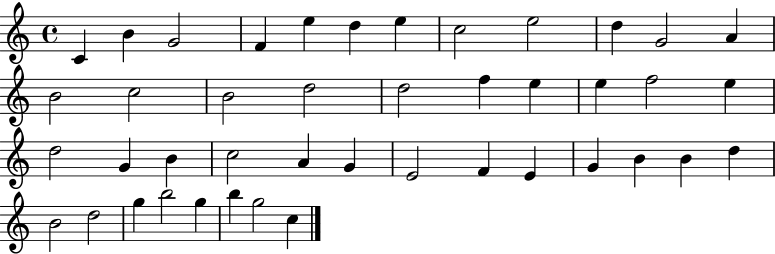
X:1
T:
M:C
L:1/8
K:C
C2 B2 G4 | F2 e2 d2 e2 | c4 e4 | d2 G4 A2 |
B4 c4 | B4 d4 | d4 f2 e2 | e2 f4 e2 |
d4 G2 B2 | c4 A2 G2 | E4 F2 E2 | G2 B2 B2 d2 |
B4 d4 | g2 b4 g2 | b2 g4 c2 |]